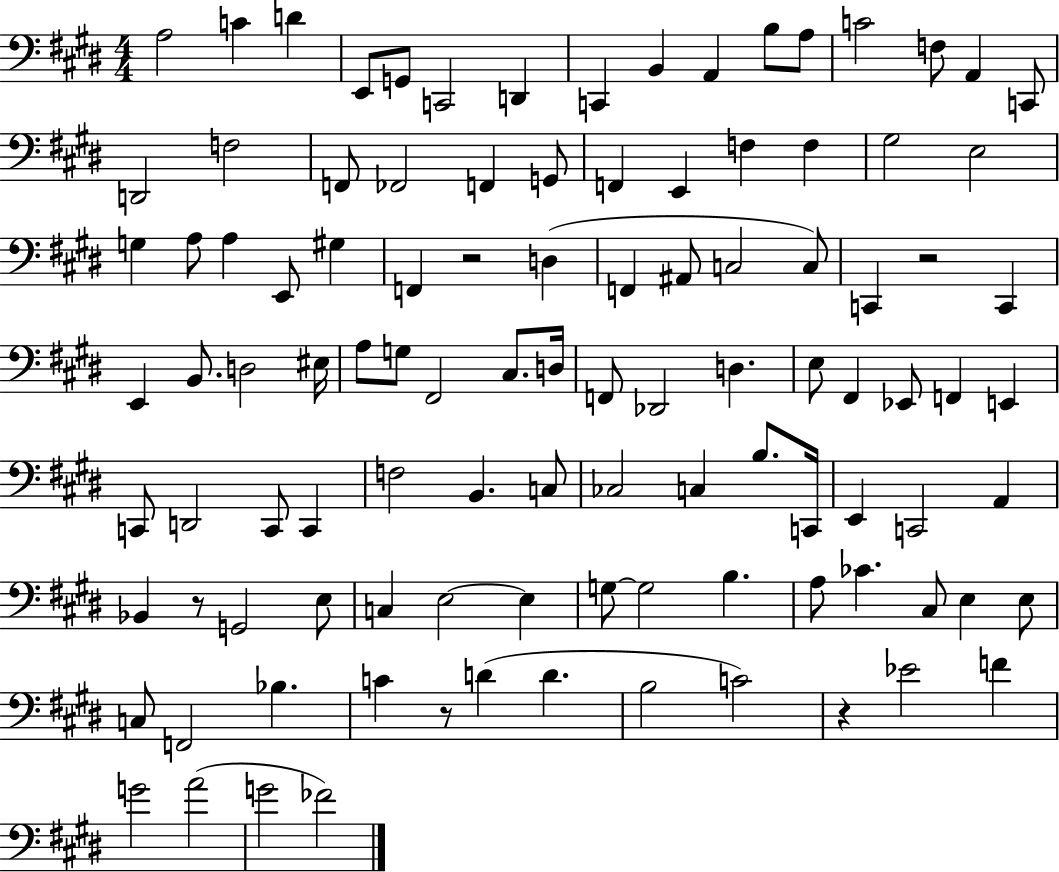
A3/h C4/q D4/q E2/e G2/e C2/h D2/q C2/q B2/q A2/q B3/e A3/e C4/h F3/e A2/q C2/e D2/h F3/h F2/e Fb2/h F2/q G2/e F2/q E2/q F3/q F3/q G#3/h E3/h G3/q A3/e A3/q E2/e G#3/q F2/q R/h D3/q F2/q A#2/e C3/h C3/e C2/q R/h C2/q E2/q B2/e. D3/h E#3/s A3/e G3/e F#2/h C#3/e. D3/s F2/e Db2/h D3/q. E3/e F#2/q Eb2/e F2/q E2/q C2/e D2/h C2/e C2/q F3/h B2/q. C3/e Cb3/h C3/q B3/e. C2/s E2/q C2/h A2/q Bb2/q R/e G2/h E3/e C3/q E3/h E3/q G3/e G3/h B3/q. A3/e Cb4/q. C#3/e E3/q E3/e C3/e F2/h Bb3/q. C4/q R/e D4/q D4/q. B3/h C4/h R/q Eb4/h F4/q G4/h A4/h G4/h Fb4/h